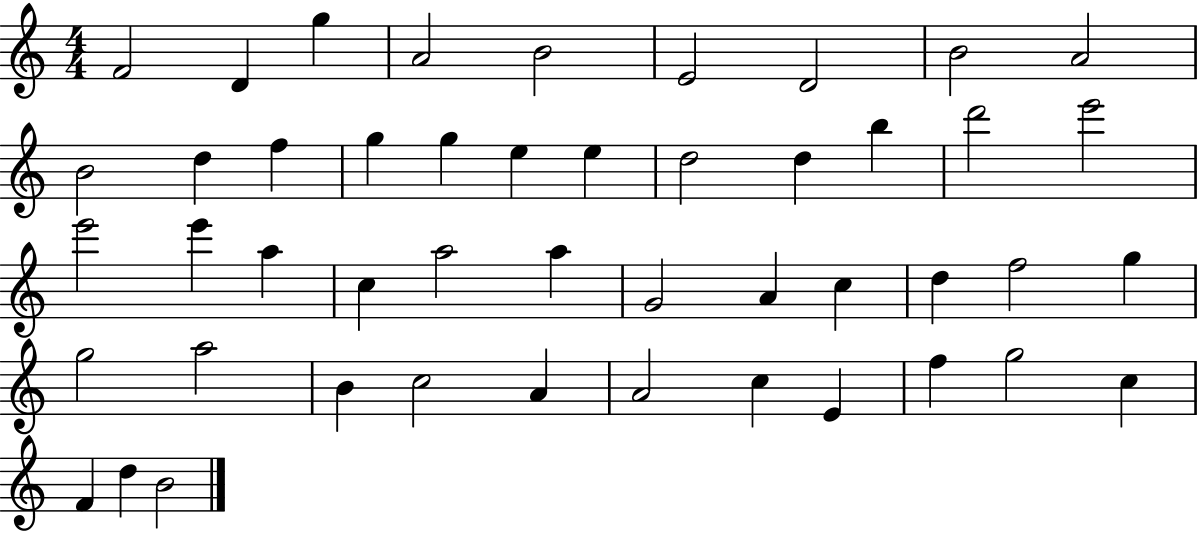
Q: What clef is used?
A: treble